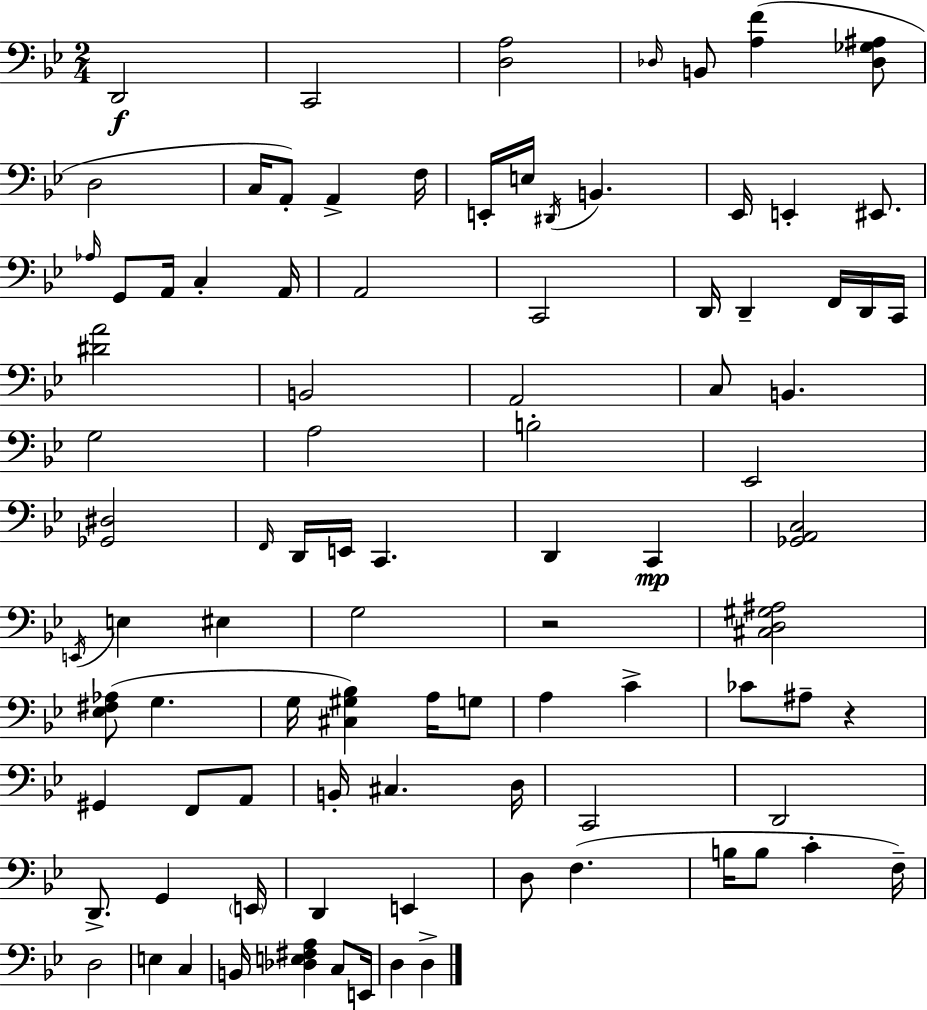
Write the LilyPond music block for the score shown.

{
  \clef bass
  \numericTimeSignature
  \time 2/4
  \key g \minor
  d,2\f | c,2 | <d a>2 | \grace { des16 } b,8 <a f'>4( <des ges ais>8 | \break d2 | c16 a,8-.) a,4-> f16 | e,16-. e16 \acciaccatura { dis,16 } b,4. | ees,16 e,4-. eis,8. | \break \grace { aes16 } g,8 a,16 c4-. a,16 | a,2 | c,2 | d,16 d,4-- f,16 d,16 c,16 | \break <dis' a'>2 | b,2 | a,2 | c8 b,4. | \break g2 | a2 | b2-. | ees,2 | \break <ges, dis>2 | \grace { f,16 } d,16 e,16 c,4. | d,4 c,4\mp | <ges, a, c>2 | \break \acciaccatura { e,16 } e4 eis4 | g2 | r2 | <cis d gis ais>2 | \break <ees fis aes>8( g4. | g16 <cis gis bes>4) a16 g8 | a4 c'4-> | ces'8 ais8-- r4 | \break gis,4 f,8 a,8 | b,16-. cis4. d16 | c,2 | d,2 | \break d,8.-> g,4 \parenthesize e,16 | d,4 e,4 | d8 f4.( | b16 b8 c'4-. f16--) | \break d2 | e4 c4 | b,16 <des e fis a>4 c8 e,16 | d4 d4-> | \break \bar "|."
}